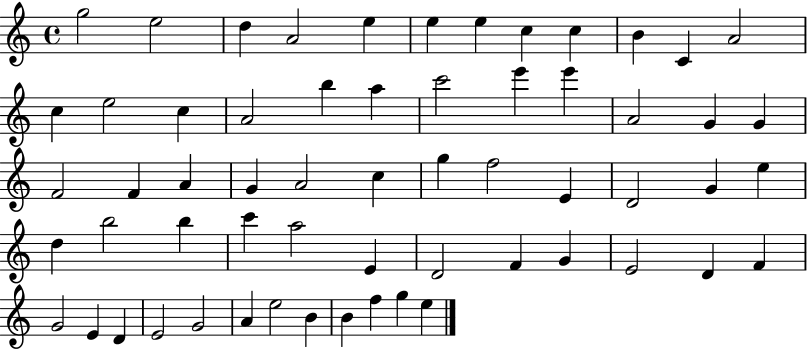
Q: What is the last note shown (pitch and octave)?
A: E5